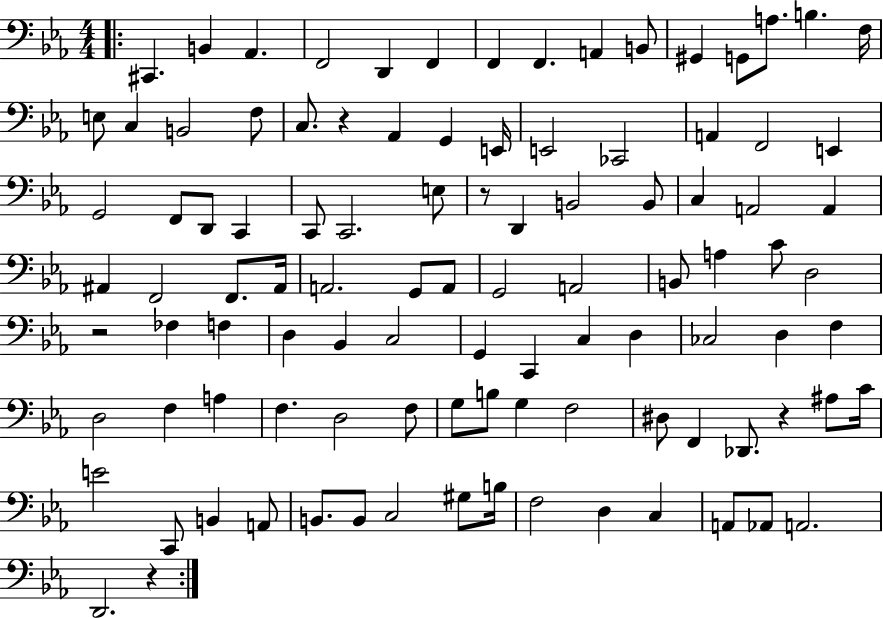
X:1
T:
M:4/4
L:1/8
K:Eb clef=bass
|: ^C,,3 =B,,2 A,,3 | F,,4 D,,2 F,,2 | F,,2 F,,3 =A,,2 =B,, | ^G,,2 =G,, =A,3/2 =B,3 F,/2 |
=E, C,2 =B,,4 F, | C,3/2 z2 A,,2 G,,2 =E,,/2 | =E,,4 _C,,4 | =A,,2 F,,4 =E,,2 |
G,,4 F,, D,, C,,2 | C,, C,,6 =E, | z D,,2 =B,,4 =B,, | C,2 =A,,4 =A,,2 |
^A,,2 F,,4 F,,3/2 ^A,,/2 | =A,,6 G,, =A,, | G,,4 =A,,4 | =B,, =A,2 C D,4 |
z4 _F,2 =F,2 | D,2 B,,2 C,4 | G,,2 C,,2 C,2 D,2 | _C,4 D,2 F,2 |
D,4 F,2 =A,2 | F,3 D,4 F, | G, =B, G,2 F,4 | ^D, F,,2 _D,,3/2 z2 ^A, C/2 |
=E4 C,, =B,,2 =A,, | =B,,3/2 =B,, C,4 ^G, =B,/2 | F,4 D,2 C,2 | =A,, _A,, =A,,6 |
D,,6 z2 :|